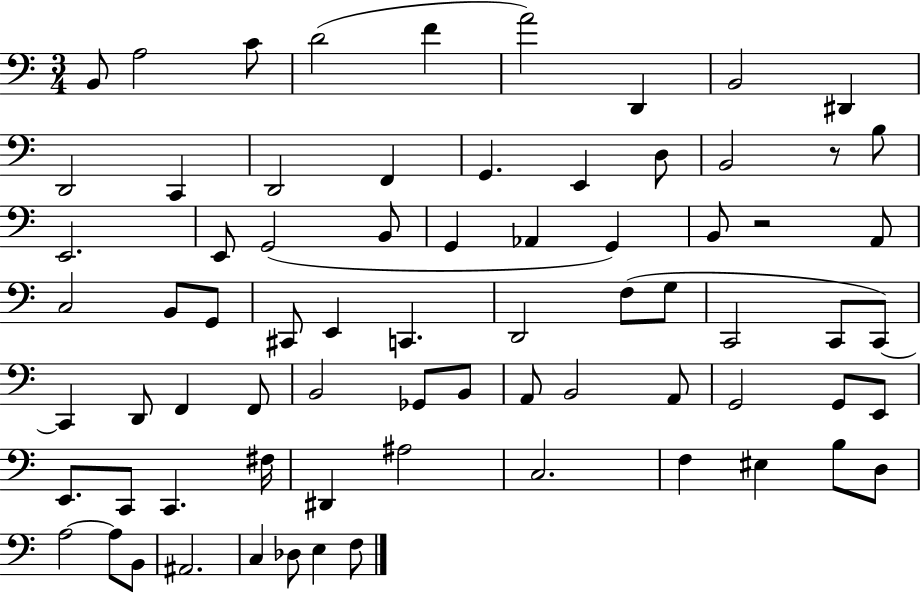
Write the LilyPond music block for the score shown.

{
  \clef bass
  \numericTimeSignature
  \time 3/4
  \key c \major
  b,8 a2 c'8 | d'2( f'4 | a'2) d,4 | b,2 dis,4 | \break d,2 c,4 | d,2 f,4 | g,4. e,4 d8 | b,2 r8 b8 | \break e,2. | e,8 g,2( b,8 | g,4 aes,4 g,4) | b,8 r2 a,8 | \break c2 b,8 g,8 | cis,8 e,4 c,4. | d,2 f8( g8 | c,2 c,8 c,8~) | \break c,4 d,8 f,4 f,8 | b,2 ges,8 b,8 | a,8 b,2 a,8 | g,2 g,8 e,8 | \break e,8. c,8 c,4. fis16 | dis,4 ais2 | c2. | f4 eis4 b8 d8 | \break a2~ a8 b,8 | ais,2. | c4 des8 e4 f8 | \bar "|."
}